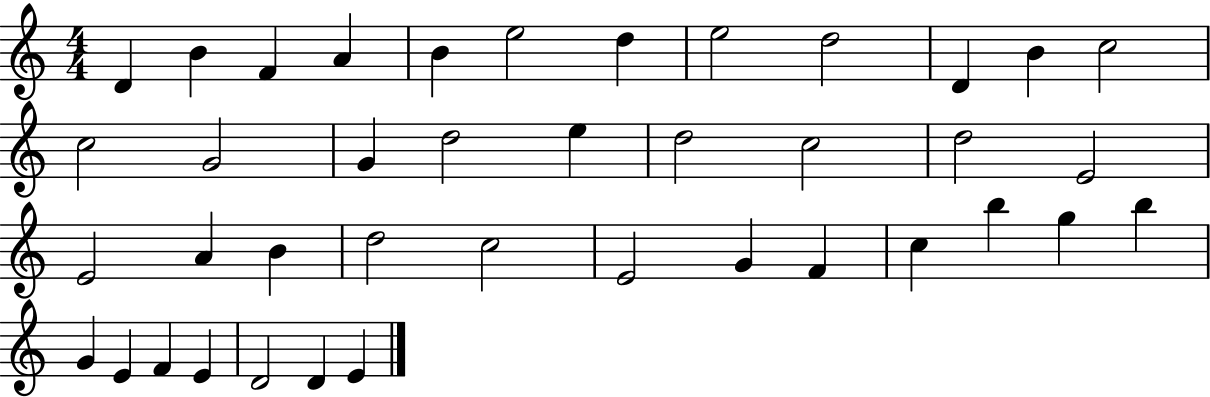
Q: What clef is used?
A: treble